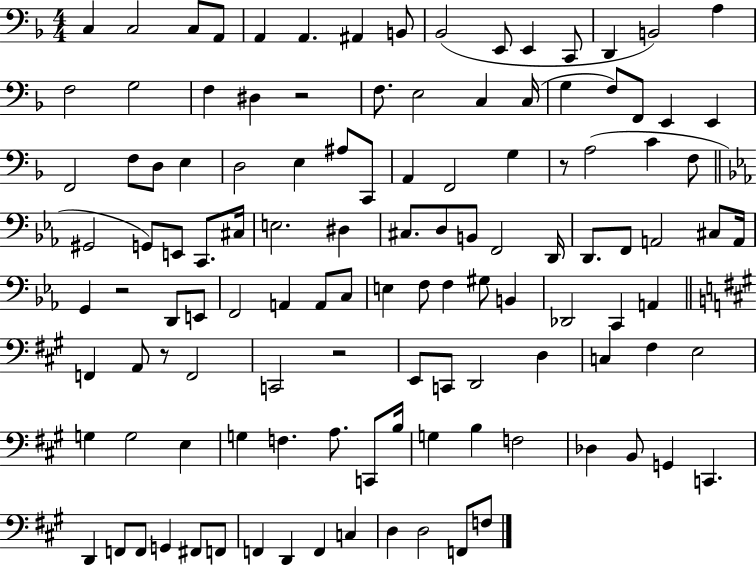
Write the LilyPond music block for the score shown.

{
  \clef bass
  \numericTimeSignature
  \time 4/4
  \key f \major
  c4 c2 c8 a,8 | a,4 a,4. ais,4 b,8 | bes,2( e,8 e,4 c,8 | d,4 b,2) a4 | \break f2 g2 | f4 dis4 r2 | f8. e2 c4 c16( | g4 f8) f,8 e,4 e,4 | \break f,2 f8 d8 e4 | d2 e4 ais8 c,8 | a,4 f,2 g4 | r8 a2( c'4 f8 | \break \bar "||" \break \key ees \major gis,2 g,8) e,8 c,8. cis16 | e2. dis4 | cis8. d8 b,8 f,2 d,16 | d,8. f,8 a,2 cis8 a,16 | \break g,4 r2 d,8 e,8 | f,2 a,4 a,8 c8 | e4 f8 f4 gis8 b,4 | des,2 c,4 a,4 | \break \bar "||" \break \key a \major f,4 a,8 r8 f,2 | c,2 r2 | e,8 c,8 d,2 d4 | c4 fis4 e2 | \break g4 g2 e4 | g4 f4. a8. c,8 b16 | g4 b4 f2 | des4 b,8 g,4 c,4. | \break d,4 f,8 f,8 g,4 fis,8 f,8 | f,4 d,4 f,4 c4 | d4 d2 f,8 f8 | \bar "|."
}